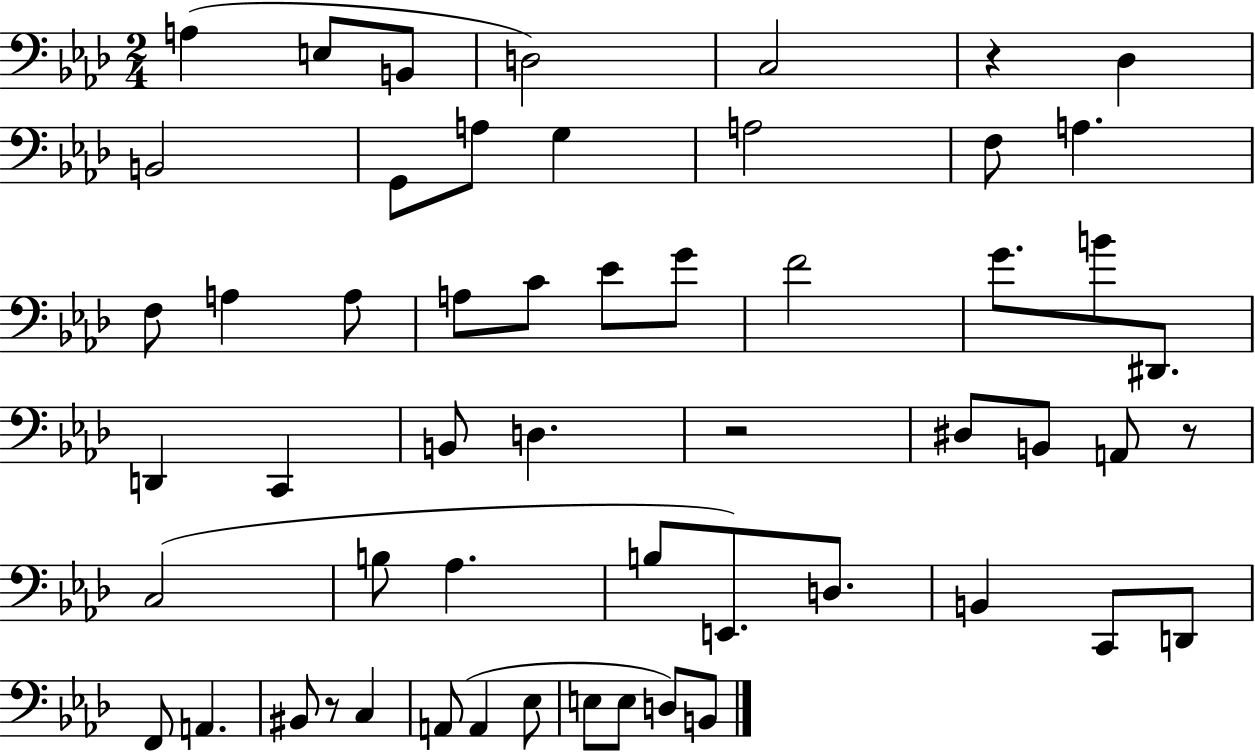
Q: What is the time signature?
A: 2/4